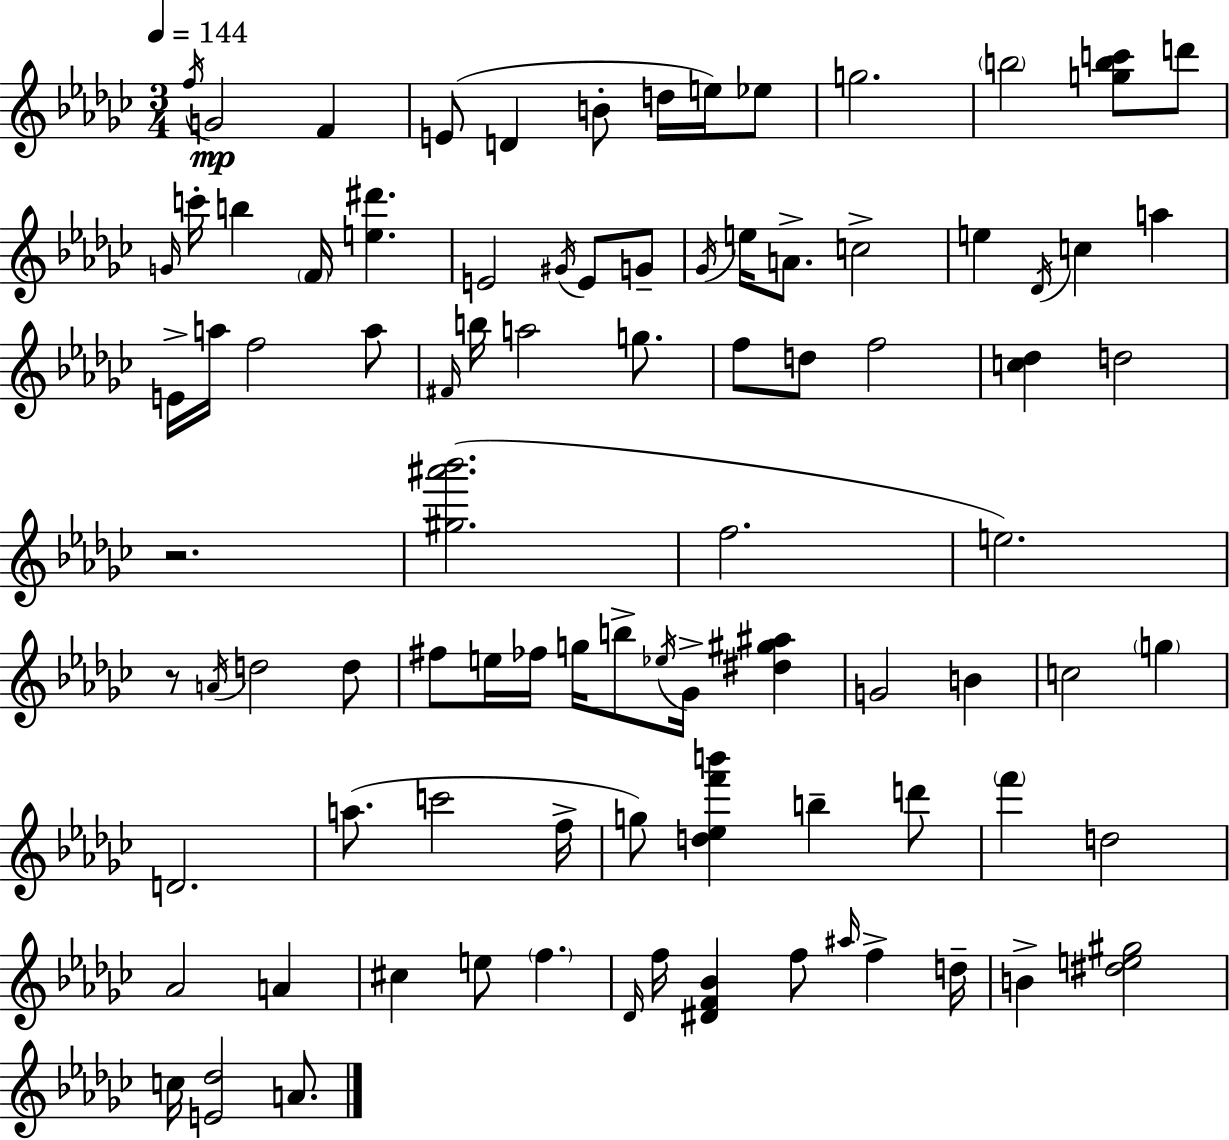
{F5/s} G4/h F4/q E4/e D4/q B4/e D5/s E5/s Eb5/e G5/h. B5/h [G5,B5,C6]/e D6/e {G4/s} C6/s B5/q F4/s [E5,D#6]/q. E4/h {G#4/s} E4/e G4/e {Gb4/s} E5/s A4/e. C5/h E5/q {Db4/s} C5/q A5/q E4/s A5/s F5/h A5/e {F#4/s} B5/s A5/h G5/e. F5/e D5/e F5/h [C5,Db5]/q D5/h R/h. [G#5,A#6,Bb6]/h. F5/h. E5/h. R/e {A4/s} D5/h D5/e F#5/e E5/s Fb5/s G5/s B5/e {Eb5/s} Gb4/s [D#5,G#5,A#5]/q G4/h B4/q C5/h G5/q D4/h. A5/e. C6/h F5/s G5/e [D5,Eb5,F6,B6]/q B5/q D6/e F6/q D5/h Ab4/h A4/q C#5/q E5/e F5/q. {Db4/s} F5/s [D#4,F4,Bb4]/q F5/e {A#5/s} F5/q D5/s B4/q [D#5,E5,G#5]/h C5/s [E4,Db5]/h A4/e.